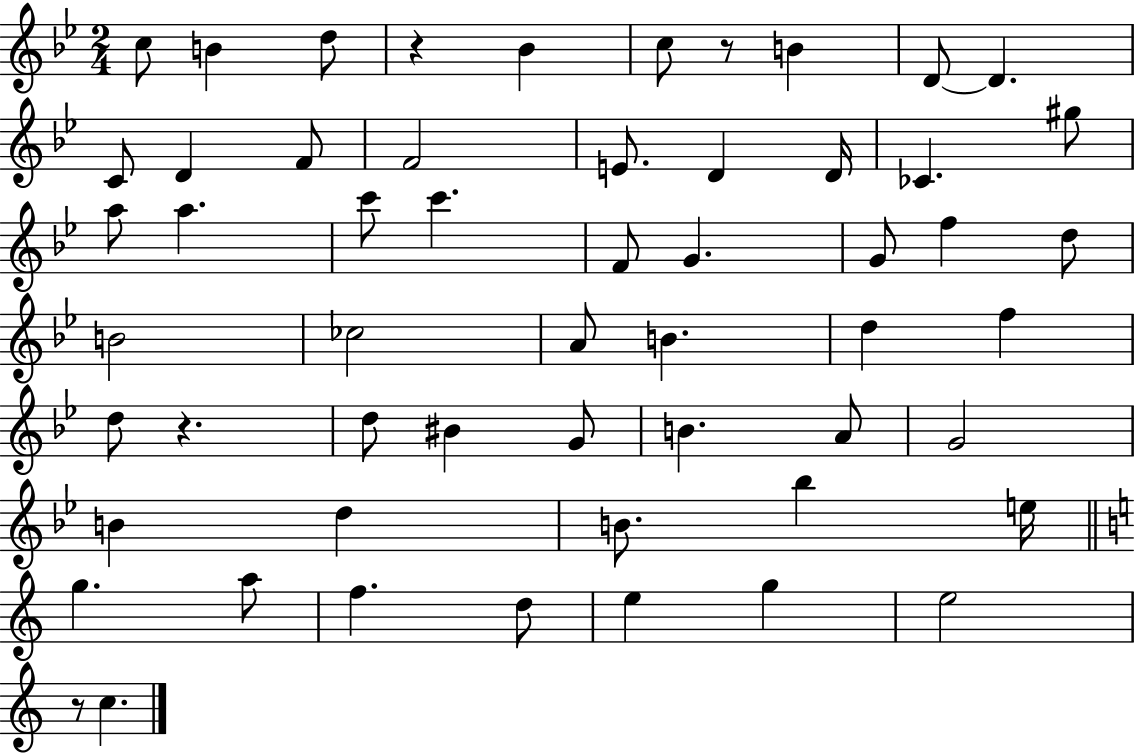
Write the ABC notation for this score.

X:1
T:
M:2/4
L:1/8
K:Bb
c =B2 d | z2 B2 | c z =B2 | D- D3 |
C D2 F | F4 | =E3/2 D2 D/2 | _C3 ^g |
a a3 | c' c'3 | F G3 | G f2 d |
=B4 | _c4 | A =B3 | d2 f2 |
d z3 | d ^B2 G | =B3 A | G4 |
=B2 d2 | =B3/2 _b2 =e/2 ||
K:C
g3 a | f3 d | e2 g2 | e4 |
z c3 |]